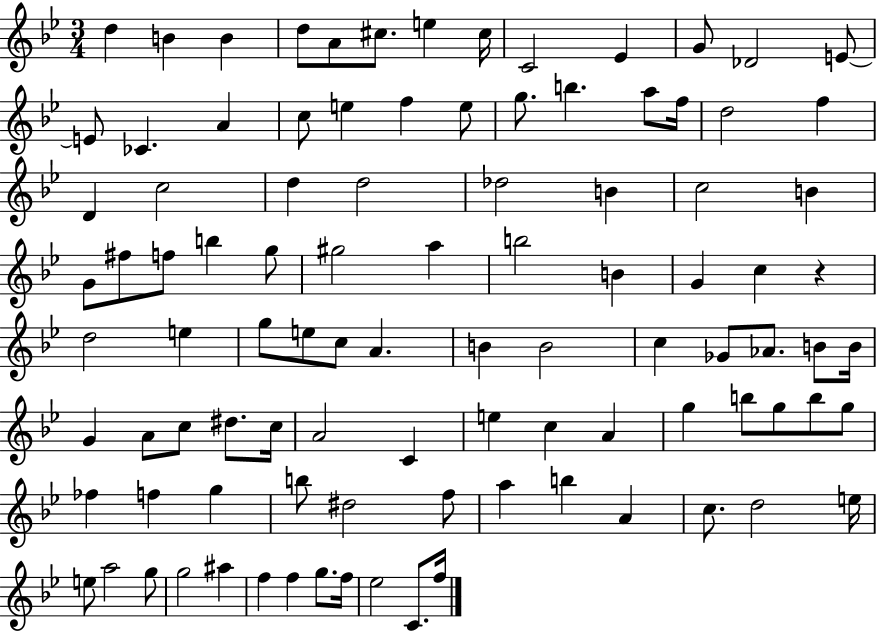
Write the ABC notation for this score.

X:1
T:
M:3/4
L:1/8
K:Bb
d2 =B2 =B2 | d A ^c3/2 =e2 ^c/2 | C4 E2 | G _D4 =E- |
=E _C3 A2 | c =e2 f2 =e | g3/2 =b3 a f/2 | d4 f2 |
D2 c4 | d2 d4 | _d4 =B2 | c4 =B2 |
G ^f =f =b2 g | ^g4 a2 | =b4 =B2 | G2 c2 z2 |
d4 =e2 | g =e c A3 | =B2 =B4 | c2 _G _A3/2 =B =B/2 |
G2 A c ^d3/2 c/2 | A4 C2 | =e2 c2 A2 | g2 =b g =b g |
_f2 =f2 g2 | =b ^d4 f | a2 =b2 A2 | c3/2 d4 =e/2 |
=e a4 g | g4 ^a2 | f2 f2 g3/2 f/2 | e4 C3/2 f/2 |]